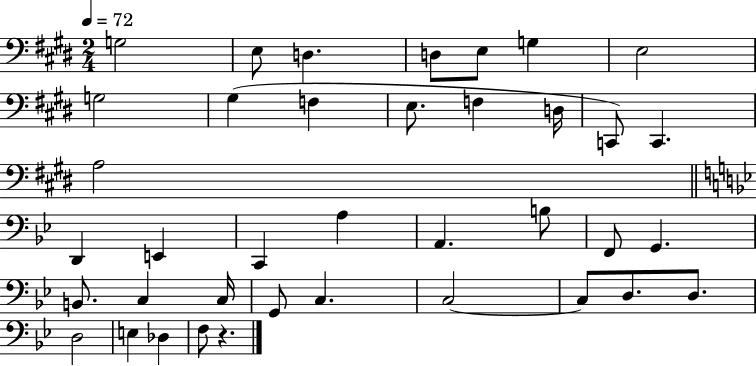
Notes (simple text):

G3/h E3/e D3/q. D3/e E3/e G3/q E3/h G3/h G#3/q F3/q E3/e. F3/q D3/s C2/e C2/q. A3/h D2/q E2/q C2/q A3/q A2/q. B3/e F2/e G2/q. B2/e. C3/q C3/s G2/e C3/q. C3/h C3/e D3/e. D3/e. D3/h E3/q Db3/q F3/e R/q.